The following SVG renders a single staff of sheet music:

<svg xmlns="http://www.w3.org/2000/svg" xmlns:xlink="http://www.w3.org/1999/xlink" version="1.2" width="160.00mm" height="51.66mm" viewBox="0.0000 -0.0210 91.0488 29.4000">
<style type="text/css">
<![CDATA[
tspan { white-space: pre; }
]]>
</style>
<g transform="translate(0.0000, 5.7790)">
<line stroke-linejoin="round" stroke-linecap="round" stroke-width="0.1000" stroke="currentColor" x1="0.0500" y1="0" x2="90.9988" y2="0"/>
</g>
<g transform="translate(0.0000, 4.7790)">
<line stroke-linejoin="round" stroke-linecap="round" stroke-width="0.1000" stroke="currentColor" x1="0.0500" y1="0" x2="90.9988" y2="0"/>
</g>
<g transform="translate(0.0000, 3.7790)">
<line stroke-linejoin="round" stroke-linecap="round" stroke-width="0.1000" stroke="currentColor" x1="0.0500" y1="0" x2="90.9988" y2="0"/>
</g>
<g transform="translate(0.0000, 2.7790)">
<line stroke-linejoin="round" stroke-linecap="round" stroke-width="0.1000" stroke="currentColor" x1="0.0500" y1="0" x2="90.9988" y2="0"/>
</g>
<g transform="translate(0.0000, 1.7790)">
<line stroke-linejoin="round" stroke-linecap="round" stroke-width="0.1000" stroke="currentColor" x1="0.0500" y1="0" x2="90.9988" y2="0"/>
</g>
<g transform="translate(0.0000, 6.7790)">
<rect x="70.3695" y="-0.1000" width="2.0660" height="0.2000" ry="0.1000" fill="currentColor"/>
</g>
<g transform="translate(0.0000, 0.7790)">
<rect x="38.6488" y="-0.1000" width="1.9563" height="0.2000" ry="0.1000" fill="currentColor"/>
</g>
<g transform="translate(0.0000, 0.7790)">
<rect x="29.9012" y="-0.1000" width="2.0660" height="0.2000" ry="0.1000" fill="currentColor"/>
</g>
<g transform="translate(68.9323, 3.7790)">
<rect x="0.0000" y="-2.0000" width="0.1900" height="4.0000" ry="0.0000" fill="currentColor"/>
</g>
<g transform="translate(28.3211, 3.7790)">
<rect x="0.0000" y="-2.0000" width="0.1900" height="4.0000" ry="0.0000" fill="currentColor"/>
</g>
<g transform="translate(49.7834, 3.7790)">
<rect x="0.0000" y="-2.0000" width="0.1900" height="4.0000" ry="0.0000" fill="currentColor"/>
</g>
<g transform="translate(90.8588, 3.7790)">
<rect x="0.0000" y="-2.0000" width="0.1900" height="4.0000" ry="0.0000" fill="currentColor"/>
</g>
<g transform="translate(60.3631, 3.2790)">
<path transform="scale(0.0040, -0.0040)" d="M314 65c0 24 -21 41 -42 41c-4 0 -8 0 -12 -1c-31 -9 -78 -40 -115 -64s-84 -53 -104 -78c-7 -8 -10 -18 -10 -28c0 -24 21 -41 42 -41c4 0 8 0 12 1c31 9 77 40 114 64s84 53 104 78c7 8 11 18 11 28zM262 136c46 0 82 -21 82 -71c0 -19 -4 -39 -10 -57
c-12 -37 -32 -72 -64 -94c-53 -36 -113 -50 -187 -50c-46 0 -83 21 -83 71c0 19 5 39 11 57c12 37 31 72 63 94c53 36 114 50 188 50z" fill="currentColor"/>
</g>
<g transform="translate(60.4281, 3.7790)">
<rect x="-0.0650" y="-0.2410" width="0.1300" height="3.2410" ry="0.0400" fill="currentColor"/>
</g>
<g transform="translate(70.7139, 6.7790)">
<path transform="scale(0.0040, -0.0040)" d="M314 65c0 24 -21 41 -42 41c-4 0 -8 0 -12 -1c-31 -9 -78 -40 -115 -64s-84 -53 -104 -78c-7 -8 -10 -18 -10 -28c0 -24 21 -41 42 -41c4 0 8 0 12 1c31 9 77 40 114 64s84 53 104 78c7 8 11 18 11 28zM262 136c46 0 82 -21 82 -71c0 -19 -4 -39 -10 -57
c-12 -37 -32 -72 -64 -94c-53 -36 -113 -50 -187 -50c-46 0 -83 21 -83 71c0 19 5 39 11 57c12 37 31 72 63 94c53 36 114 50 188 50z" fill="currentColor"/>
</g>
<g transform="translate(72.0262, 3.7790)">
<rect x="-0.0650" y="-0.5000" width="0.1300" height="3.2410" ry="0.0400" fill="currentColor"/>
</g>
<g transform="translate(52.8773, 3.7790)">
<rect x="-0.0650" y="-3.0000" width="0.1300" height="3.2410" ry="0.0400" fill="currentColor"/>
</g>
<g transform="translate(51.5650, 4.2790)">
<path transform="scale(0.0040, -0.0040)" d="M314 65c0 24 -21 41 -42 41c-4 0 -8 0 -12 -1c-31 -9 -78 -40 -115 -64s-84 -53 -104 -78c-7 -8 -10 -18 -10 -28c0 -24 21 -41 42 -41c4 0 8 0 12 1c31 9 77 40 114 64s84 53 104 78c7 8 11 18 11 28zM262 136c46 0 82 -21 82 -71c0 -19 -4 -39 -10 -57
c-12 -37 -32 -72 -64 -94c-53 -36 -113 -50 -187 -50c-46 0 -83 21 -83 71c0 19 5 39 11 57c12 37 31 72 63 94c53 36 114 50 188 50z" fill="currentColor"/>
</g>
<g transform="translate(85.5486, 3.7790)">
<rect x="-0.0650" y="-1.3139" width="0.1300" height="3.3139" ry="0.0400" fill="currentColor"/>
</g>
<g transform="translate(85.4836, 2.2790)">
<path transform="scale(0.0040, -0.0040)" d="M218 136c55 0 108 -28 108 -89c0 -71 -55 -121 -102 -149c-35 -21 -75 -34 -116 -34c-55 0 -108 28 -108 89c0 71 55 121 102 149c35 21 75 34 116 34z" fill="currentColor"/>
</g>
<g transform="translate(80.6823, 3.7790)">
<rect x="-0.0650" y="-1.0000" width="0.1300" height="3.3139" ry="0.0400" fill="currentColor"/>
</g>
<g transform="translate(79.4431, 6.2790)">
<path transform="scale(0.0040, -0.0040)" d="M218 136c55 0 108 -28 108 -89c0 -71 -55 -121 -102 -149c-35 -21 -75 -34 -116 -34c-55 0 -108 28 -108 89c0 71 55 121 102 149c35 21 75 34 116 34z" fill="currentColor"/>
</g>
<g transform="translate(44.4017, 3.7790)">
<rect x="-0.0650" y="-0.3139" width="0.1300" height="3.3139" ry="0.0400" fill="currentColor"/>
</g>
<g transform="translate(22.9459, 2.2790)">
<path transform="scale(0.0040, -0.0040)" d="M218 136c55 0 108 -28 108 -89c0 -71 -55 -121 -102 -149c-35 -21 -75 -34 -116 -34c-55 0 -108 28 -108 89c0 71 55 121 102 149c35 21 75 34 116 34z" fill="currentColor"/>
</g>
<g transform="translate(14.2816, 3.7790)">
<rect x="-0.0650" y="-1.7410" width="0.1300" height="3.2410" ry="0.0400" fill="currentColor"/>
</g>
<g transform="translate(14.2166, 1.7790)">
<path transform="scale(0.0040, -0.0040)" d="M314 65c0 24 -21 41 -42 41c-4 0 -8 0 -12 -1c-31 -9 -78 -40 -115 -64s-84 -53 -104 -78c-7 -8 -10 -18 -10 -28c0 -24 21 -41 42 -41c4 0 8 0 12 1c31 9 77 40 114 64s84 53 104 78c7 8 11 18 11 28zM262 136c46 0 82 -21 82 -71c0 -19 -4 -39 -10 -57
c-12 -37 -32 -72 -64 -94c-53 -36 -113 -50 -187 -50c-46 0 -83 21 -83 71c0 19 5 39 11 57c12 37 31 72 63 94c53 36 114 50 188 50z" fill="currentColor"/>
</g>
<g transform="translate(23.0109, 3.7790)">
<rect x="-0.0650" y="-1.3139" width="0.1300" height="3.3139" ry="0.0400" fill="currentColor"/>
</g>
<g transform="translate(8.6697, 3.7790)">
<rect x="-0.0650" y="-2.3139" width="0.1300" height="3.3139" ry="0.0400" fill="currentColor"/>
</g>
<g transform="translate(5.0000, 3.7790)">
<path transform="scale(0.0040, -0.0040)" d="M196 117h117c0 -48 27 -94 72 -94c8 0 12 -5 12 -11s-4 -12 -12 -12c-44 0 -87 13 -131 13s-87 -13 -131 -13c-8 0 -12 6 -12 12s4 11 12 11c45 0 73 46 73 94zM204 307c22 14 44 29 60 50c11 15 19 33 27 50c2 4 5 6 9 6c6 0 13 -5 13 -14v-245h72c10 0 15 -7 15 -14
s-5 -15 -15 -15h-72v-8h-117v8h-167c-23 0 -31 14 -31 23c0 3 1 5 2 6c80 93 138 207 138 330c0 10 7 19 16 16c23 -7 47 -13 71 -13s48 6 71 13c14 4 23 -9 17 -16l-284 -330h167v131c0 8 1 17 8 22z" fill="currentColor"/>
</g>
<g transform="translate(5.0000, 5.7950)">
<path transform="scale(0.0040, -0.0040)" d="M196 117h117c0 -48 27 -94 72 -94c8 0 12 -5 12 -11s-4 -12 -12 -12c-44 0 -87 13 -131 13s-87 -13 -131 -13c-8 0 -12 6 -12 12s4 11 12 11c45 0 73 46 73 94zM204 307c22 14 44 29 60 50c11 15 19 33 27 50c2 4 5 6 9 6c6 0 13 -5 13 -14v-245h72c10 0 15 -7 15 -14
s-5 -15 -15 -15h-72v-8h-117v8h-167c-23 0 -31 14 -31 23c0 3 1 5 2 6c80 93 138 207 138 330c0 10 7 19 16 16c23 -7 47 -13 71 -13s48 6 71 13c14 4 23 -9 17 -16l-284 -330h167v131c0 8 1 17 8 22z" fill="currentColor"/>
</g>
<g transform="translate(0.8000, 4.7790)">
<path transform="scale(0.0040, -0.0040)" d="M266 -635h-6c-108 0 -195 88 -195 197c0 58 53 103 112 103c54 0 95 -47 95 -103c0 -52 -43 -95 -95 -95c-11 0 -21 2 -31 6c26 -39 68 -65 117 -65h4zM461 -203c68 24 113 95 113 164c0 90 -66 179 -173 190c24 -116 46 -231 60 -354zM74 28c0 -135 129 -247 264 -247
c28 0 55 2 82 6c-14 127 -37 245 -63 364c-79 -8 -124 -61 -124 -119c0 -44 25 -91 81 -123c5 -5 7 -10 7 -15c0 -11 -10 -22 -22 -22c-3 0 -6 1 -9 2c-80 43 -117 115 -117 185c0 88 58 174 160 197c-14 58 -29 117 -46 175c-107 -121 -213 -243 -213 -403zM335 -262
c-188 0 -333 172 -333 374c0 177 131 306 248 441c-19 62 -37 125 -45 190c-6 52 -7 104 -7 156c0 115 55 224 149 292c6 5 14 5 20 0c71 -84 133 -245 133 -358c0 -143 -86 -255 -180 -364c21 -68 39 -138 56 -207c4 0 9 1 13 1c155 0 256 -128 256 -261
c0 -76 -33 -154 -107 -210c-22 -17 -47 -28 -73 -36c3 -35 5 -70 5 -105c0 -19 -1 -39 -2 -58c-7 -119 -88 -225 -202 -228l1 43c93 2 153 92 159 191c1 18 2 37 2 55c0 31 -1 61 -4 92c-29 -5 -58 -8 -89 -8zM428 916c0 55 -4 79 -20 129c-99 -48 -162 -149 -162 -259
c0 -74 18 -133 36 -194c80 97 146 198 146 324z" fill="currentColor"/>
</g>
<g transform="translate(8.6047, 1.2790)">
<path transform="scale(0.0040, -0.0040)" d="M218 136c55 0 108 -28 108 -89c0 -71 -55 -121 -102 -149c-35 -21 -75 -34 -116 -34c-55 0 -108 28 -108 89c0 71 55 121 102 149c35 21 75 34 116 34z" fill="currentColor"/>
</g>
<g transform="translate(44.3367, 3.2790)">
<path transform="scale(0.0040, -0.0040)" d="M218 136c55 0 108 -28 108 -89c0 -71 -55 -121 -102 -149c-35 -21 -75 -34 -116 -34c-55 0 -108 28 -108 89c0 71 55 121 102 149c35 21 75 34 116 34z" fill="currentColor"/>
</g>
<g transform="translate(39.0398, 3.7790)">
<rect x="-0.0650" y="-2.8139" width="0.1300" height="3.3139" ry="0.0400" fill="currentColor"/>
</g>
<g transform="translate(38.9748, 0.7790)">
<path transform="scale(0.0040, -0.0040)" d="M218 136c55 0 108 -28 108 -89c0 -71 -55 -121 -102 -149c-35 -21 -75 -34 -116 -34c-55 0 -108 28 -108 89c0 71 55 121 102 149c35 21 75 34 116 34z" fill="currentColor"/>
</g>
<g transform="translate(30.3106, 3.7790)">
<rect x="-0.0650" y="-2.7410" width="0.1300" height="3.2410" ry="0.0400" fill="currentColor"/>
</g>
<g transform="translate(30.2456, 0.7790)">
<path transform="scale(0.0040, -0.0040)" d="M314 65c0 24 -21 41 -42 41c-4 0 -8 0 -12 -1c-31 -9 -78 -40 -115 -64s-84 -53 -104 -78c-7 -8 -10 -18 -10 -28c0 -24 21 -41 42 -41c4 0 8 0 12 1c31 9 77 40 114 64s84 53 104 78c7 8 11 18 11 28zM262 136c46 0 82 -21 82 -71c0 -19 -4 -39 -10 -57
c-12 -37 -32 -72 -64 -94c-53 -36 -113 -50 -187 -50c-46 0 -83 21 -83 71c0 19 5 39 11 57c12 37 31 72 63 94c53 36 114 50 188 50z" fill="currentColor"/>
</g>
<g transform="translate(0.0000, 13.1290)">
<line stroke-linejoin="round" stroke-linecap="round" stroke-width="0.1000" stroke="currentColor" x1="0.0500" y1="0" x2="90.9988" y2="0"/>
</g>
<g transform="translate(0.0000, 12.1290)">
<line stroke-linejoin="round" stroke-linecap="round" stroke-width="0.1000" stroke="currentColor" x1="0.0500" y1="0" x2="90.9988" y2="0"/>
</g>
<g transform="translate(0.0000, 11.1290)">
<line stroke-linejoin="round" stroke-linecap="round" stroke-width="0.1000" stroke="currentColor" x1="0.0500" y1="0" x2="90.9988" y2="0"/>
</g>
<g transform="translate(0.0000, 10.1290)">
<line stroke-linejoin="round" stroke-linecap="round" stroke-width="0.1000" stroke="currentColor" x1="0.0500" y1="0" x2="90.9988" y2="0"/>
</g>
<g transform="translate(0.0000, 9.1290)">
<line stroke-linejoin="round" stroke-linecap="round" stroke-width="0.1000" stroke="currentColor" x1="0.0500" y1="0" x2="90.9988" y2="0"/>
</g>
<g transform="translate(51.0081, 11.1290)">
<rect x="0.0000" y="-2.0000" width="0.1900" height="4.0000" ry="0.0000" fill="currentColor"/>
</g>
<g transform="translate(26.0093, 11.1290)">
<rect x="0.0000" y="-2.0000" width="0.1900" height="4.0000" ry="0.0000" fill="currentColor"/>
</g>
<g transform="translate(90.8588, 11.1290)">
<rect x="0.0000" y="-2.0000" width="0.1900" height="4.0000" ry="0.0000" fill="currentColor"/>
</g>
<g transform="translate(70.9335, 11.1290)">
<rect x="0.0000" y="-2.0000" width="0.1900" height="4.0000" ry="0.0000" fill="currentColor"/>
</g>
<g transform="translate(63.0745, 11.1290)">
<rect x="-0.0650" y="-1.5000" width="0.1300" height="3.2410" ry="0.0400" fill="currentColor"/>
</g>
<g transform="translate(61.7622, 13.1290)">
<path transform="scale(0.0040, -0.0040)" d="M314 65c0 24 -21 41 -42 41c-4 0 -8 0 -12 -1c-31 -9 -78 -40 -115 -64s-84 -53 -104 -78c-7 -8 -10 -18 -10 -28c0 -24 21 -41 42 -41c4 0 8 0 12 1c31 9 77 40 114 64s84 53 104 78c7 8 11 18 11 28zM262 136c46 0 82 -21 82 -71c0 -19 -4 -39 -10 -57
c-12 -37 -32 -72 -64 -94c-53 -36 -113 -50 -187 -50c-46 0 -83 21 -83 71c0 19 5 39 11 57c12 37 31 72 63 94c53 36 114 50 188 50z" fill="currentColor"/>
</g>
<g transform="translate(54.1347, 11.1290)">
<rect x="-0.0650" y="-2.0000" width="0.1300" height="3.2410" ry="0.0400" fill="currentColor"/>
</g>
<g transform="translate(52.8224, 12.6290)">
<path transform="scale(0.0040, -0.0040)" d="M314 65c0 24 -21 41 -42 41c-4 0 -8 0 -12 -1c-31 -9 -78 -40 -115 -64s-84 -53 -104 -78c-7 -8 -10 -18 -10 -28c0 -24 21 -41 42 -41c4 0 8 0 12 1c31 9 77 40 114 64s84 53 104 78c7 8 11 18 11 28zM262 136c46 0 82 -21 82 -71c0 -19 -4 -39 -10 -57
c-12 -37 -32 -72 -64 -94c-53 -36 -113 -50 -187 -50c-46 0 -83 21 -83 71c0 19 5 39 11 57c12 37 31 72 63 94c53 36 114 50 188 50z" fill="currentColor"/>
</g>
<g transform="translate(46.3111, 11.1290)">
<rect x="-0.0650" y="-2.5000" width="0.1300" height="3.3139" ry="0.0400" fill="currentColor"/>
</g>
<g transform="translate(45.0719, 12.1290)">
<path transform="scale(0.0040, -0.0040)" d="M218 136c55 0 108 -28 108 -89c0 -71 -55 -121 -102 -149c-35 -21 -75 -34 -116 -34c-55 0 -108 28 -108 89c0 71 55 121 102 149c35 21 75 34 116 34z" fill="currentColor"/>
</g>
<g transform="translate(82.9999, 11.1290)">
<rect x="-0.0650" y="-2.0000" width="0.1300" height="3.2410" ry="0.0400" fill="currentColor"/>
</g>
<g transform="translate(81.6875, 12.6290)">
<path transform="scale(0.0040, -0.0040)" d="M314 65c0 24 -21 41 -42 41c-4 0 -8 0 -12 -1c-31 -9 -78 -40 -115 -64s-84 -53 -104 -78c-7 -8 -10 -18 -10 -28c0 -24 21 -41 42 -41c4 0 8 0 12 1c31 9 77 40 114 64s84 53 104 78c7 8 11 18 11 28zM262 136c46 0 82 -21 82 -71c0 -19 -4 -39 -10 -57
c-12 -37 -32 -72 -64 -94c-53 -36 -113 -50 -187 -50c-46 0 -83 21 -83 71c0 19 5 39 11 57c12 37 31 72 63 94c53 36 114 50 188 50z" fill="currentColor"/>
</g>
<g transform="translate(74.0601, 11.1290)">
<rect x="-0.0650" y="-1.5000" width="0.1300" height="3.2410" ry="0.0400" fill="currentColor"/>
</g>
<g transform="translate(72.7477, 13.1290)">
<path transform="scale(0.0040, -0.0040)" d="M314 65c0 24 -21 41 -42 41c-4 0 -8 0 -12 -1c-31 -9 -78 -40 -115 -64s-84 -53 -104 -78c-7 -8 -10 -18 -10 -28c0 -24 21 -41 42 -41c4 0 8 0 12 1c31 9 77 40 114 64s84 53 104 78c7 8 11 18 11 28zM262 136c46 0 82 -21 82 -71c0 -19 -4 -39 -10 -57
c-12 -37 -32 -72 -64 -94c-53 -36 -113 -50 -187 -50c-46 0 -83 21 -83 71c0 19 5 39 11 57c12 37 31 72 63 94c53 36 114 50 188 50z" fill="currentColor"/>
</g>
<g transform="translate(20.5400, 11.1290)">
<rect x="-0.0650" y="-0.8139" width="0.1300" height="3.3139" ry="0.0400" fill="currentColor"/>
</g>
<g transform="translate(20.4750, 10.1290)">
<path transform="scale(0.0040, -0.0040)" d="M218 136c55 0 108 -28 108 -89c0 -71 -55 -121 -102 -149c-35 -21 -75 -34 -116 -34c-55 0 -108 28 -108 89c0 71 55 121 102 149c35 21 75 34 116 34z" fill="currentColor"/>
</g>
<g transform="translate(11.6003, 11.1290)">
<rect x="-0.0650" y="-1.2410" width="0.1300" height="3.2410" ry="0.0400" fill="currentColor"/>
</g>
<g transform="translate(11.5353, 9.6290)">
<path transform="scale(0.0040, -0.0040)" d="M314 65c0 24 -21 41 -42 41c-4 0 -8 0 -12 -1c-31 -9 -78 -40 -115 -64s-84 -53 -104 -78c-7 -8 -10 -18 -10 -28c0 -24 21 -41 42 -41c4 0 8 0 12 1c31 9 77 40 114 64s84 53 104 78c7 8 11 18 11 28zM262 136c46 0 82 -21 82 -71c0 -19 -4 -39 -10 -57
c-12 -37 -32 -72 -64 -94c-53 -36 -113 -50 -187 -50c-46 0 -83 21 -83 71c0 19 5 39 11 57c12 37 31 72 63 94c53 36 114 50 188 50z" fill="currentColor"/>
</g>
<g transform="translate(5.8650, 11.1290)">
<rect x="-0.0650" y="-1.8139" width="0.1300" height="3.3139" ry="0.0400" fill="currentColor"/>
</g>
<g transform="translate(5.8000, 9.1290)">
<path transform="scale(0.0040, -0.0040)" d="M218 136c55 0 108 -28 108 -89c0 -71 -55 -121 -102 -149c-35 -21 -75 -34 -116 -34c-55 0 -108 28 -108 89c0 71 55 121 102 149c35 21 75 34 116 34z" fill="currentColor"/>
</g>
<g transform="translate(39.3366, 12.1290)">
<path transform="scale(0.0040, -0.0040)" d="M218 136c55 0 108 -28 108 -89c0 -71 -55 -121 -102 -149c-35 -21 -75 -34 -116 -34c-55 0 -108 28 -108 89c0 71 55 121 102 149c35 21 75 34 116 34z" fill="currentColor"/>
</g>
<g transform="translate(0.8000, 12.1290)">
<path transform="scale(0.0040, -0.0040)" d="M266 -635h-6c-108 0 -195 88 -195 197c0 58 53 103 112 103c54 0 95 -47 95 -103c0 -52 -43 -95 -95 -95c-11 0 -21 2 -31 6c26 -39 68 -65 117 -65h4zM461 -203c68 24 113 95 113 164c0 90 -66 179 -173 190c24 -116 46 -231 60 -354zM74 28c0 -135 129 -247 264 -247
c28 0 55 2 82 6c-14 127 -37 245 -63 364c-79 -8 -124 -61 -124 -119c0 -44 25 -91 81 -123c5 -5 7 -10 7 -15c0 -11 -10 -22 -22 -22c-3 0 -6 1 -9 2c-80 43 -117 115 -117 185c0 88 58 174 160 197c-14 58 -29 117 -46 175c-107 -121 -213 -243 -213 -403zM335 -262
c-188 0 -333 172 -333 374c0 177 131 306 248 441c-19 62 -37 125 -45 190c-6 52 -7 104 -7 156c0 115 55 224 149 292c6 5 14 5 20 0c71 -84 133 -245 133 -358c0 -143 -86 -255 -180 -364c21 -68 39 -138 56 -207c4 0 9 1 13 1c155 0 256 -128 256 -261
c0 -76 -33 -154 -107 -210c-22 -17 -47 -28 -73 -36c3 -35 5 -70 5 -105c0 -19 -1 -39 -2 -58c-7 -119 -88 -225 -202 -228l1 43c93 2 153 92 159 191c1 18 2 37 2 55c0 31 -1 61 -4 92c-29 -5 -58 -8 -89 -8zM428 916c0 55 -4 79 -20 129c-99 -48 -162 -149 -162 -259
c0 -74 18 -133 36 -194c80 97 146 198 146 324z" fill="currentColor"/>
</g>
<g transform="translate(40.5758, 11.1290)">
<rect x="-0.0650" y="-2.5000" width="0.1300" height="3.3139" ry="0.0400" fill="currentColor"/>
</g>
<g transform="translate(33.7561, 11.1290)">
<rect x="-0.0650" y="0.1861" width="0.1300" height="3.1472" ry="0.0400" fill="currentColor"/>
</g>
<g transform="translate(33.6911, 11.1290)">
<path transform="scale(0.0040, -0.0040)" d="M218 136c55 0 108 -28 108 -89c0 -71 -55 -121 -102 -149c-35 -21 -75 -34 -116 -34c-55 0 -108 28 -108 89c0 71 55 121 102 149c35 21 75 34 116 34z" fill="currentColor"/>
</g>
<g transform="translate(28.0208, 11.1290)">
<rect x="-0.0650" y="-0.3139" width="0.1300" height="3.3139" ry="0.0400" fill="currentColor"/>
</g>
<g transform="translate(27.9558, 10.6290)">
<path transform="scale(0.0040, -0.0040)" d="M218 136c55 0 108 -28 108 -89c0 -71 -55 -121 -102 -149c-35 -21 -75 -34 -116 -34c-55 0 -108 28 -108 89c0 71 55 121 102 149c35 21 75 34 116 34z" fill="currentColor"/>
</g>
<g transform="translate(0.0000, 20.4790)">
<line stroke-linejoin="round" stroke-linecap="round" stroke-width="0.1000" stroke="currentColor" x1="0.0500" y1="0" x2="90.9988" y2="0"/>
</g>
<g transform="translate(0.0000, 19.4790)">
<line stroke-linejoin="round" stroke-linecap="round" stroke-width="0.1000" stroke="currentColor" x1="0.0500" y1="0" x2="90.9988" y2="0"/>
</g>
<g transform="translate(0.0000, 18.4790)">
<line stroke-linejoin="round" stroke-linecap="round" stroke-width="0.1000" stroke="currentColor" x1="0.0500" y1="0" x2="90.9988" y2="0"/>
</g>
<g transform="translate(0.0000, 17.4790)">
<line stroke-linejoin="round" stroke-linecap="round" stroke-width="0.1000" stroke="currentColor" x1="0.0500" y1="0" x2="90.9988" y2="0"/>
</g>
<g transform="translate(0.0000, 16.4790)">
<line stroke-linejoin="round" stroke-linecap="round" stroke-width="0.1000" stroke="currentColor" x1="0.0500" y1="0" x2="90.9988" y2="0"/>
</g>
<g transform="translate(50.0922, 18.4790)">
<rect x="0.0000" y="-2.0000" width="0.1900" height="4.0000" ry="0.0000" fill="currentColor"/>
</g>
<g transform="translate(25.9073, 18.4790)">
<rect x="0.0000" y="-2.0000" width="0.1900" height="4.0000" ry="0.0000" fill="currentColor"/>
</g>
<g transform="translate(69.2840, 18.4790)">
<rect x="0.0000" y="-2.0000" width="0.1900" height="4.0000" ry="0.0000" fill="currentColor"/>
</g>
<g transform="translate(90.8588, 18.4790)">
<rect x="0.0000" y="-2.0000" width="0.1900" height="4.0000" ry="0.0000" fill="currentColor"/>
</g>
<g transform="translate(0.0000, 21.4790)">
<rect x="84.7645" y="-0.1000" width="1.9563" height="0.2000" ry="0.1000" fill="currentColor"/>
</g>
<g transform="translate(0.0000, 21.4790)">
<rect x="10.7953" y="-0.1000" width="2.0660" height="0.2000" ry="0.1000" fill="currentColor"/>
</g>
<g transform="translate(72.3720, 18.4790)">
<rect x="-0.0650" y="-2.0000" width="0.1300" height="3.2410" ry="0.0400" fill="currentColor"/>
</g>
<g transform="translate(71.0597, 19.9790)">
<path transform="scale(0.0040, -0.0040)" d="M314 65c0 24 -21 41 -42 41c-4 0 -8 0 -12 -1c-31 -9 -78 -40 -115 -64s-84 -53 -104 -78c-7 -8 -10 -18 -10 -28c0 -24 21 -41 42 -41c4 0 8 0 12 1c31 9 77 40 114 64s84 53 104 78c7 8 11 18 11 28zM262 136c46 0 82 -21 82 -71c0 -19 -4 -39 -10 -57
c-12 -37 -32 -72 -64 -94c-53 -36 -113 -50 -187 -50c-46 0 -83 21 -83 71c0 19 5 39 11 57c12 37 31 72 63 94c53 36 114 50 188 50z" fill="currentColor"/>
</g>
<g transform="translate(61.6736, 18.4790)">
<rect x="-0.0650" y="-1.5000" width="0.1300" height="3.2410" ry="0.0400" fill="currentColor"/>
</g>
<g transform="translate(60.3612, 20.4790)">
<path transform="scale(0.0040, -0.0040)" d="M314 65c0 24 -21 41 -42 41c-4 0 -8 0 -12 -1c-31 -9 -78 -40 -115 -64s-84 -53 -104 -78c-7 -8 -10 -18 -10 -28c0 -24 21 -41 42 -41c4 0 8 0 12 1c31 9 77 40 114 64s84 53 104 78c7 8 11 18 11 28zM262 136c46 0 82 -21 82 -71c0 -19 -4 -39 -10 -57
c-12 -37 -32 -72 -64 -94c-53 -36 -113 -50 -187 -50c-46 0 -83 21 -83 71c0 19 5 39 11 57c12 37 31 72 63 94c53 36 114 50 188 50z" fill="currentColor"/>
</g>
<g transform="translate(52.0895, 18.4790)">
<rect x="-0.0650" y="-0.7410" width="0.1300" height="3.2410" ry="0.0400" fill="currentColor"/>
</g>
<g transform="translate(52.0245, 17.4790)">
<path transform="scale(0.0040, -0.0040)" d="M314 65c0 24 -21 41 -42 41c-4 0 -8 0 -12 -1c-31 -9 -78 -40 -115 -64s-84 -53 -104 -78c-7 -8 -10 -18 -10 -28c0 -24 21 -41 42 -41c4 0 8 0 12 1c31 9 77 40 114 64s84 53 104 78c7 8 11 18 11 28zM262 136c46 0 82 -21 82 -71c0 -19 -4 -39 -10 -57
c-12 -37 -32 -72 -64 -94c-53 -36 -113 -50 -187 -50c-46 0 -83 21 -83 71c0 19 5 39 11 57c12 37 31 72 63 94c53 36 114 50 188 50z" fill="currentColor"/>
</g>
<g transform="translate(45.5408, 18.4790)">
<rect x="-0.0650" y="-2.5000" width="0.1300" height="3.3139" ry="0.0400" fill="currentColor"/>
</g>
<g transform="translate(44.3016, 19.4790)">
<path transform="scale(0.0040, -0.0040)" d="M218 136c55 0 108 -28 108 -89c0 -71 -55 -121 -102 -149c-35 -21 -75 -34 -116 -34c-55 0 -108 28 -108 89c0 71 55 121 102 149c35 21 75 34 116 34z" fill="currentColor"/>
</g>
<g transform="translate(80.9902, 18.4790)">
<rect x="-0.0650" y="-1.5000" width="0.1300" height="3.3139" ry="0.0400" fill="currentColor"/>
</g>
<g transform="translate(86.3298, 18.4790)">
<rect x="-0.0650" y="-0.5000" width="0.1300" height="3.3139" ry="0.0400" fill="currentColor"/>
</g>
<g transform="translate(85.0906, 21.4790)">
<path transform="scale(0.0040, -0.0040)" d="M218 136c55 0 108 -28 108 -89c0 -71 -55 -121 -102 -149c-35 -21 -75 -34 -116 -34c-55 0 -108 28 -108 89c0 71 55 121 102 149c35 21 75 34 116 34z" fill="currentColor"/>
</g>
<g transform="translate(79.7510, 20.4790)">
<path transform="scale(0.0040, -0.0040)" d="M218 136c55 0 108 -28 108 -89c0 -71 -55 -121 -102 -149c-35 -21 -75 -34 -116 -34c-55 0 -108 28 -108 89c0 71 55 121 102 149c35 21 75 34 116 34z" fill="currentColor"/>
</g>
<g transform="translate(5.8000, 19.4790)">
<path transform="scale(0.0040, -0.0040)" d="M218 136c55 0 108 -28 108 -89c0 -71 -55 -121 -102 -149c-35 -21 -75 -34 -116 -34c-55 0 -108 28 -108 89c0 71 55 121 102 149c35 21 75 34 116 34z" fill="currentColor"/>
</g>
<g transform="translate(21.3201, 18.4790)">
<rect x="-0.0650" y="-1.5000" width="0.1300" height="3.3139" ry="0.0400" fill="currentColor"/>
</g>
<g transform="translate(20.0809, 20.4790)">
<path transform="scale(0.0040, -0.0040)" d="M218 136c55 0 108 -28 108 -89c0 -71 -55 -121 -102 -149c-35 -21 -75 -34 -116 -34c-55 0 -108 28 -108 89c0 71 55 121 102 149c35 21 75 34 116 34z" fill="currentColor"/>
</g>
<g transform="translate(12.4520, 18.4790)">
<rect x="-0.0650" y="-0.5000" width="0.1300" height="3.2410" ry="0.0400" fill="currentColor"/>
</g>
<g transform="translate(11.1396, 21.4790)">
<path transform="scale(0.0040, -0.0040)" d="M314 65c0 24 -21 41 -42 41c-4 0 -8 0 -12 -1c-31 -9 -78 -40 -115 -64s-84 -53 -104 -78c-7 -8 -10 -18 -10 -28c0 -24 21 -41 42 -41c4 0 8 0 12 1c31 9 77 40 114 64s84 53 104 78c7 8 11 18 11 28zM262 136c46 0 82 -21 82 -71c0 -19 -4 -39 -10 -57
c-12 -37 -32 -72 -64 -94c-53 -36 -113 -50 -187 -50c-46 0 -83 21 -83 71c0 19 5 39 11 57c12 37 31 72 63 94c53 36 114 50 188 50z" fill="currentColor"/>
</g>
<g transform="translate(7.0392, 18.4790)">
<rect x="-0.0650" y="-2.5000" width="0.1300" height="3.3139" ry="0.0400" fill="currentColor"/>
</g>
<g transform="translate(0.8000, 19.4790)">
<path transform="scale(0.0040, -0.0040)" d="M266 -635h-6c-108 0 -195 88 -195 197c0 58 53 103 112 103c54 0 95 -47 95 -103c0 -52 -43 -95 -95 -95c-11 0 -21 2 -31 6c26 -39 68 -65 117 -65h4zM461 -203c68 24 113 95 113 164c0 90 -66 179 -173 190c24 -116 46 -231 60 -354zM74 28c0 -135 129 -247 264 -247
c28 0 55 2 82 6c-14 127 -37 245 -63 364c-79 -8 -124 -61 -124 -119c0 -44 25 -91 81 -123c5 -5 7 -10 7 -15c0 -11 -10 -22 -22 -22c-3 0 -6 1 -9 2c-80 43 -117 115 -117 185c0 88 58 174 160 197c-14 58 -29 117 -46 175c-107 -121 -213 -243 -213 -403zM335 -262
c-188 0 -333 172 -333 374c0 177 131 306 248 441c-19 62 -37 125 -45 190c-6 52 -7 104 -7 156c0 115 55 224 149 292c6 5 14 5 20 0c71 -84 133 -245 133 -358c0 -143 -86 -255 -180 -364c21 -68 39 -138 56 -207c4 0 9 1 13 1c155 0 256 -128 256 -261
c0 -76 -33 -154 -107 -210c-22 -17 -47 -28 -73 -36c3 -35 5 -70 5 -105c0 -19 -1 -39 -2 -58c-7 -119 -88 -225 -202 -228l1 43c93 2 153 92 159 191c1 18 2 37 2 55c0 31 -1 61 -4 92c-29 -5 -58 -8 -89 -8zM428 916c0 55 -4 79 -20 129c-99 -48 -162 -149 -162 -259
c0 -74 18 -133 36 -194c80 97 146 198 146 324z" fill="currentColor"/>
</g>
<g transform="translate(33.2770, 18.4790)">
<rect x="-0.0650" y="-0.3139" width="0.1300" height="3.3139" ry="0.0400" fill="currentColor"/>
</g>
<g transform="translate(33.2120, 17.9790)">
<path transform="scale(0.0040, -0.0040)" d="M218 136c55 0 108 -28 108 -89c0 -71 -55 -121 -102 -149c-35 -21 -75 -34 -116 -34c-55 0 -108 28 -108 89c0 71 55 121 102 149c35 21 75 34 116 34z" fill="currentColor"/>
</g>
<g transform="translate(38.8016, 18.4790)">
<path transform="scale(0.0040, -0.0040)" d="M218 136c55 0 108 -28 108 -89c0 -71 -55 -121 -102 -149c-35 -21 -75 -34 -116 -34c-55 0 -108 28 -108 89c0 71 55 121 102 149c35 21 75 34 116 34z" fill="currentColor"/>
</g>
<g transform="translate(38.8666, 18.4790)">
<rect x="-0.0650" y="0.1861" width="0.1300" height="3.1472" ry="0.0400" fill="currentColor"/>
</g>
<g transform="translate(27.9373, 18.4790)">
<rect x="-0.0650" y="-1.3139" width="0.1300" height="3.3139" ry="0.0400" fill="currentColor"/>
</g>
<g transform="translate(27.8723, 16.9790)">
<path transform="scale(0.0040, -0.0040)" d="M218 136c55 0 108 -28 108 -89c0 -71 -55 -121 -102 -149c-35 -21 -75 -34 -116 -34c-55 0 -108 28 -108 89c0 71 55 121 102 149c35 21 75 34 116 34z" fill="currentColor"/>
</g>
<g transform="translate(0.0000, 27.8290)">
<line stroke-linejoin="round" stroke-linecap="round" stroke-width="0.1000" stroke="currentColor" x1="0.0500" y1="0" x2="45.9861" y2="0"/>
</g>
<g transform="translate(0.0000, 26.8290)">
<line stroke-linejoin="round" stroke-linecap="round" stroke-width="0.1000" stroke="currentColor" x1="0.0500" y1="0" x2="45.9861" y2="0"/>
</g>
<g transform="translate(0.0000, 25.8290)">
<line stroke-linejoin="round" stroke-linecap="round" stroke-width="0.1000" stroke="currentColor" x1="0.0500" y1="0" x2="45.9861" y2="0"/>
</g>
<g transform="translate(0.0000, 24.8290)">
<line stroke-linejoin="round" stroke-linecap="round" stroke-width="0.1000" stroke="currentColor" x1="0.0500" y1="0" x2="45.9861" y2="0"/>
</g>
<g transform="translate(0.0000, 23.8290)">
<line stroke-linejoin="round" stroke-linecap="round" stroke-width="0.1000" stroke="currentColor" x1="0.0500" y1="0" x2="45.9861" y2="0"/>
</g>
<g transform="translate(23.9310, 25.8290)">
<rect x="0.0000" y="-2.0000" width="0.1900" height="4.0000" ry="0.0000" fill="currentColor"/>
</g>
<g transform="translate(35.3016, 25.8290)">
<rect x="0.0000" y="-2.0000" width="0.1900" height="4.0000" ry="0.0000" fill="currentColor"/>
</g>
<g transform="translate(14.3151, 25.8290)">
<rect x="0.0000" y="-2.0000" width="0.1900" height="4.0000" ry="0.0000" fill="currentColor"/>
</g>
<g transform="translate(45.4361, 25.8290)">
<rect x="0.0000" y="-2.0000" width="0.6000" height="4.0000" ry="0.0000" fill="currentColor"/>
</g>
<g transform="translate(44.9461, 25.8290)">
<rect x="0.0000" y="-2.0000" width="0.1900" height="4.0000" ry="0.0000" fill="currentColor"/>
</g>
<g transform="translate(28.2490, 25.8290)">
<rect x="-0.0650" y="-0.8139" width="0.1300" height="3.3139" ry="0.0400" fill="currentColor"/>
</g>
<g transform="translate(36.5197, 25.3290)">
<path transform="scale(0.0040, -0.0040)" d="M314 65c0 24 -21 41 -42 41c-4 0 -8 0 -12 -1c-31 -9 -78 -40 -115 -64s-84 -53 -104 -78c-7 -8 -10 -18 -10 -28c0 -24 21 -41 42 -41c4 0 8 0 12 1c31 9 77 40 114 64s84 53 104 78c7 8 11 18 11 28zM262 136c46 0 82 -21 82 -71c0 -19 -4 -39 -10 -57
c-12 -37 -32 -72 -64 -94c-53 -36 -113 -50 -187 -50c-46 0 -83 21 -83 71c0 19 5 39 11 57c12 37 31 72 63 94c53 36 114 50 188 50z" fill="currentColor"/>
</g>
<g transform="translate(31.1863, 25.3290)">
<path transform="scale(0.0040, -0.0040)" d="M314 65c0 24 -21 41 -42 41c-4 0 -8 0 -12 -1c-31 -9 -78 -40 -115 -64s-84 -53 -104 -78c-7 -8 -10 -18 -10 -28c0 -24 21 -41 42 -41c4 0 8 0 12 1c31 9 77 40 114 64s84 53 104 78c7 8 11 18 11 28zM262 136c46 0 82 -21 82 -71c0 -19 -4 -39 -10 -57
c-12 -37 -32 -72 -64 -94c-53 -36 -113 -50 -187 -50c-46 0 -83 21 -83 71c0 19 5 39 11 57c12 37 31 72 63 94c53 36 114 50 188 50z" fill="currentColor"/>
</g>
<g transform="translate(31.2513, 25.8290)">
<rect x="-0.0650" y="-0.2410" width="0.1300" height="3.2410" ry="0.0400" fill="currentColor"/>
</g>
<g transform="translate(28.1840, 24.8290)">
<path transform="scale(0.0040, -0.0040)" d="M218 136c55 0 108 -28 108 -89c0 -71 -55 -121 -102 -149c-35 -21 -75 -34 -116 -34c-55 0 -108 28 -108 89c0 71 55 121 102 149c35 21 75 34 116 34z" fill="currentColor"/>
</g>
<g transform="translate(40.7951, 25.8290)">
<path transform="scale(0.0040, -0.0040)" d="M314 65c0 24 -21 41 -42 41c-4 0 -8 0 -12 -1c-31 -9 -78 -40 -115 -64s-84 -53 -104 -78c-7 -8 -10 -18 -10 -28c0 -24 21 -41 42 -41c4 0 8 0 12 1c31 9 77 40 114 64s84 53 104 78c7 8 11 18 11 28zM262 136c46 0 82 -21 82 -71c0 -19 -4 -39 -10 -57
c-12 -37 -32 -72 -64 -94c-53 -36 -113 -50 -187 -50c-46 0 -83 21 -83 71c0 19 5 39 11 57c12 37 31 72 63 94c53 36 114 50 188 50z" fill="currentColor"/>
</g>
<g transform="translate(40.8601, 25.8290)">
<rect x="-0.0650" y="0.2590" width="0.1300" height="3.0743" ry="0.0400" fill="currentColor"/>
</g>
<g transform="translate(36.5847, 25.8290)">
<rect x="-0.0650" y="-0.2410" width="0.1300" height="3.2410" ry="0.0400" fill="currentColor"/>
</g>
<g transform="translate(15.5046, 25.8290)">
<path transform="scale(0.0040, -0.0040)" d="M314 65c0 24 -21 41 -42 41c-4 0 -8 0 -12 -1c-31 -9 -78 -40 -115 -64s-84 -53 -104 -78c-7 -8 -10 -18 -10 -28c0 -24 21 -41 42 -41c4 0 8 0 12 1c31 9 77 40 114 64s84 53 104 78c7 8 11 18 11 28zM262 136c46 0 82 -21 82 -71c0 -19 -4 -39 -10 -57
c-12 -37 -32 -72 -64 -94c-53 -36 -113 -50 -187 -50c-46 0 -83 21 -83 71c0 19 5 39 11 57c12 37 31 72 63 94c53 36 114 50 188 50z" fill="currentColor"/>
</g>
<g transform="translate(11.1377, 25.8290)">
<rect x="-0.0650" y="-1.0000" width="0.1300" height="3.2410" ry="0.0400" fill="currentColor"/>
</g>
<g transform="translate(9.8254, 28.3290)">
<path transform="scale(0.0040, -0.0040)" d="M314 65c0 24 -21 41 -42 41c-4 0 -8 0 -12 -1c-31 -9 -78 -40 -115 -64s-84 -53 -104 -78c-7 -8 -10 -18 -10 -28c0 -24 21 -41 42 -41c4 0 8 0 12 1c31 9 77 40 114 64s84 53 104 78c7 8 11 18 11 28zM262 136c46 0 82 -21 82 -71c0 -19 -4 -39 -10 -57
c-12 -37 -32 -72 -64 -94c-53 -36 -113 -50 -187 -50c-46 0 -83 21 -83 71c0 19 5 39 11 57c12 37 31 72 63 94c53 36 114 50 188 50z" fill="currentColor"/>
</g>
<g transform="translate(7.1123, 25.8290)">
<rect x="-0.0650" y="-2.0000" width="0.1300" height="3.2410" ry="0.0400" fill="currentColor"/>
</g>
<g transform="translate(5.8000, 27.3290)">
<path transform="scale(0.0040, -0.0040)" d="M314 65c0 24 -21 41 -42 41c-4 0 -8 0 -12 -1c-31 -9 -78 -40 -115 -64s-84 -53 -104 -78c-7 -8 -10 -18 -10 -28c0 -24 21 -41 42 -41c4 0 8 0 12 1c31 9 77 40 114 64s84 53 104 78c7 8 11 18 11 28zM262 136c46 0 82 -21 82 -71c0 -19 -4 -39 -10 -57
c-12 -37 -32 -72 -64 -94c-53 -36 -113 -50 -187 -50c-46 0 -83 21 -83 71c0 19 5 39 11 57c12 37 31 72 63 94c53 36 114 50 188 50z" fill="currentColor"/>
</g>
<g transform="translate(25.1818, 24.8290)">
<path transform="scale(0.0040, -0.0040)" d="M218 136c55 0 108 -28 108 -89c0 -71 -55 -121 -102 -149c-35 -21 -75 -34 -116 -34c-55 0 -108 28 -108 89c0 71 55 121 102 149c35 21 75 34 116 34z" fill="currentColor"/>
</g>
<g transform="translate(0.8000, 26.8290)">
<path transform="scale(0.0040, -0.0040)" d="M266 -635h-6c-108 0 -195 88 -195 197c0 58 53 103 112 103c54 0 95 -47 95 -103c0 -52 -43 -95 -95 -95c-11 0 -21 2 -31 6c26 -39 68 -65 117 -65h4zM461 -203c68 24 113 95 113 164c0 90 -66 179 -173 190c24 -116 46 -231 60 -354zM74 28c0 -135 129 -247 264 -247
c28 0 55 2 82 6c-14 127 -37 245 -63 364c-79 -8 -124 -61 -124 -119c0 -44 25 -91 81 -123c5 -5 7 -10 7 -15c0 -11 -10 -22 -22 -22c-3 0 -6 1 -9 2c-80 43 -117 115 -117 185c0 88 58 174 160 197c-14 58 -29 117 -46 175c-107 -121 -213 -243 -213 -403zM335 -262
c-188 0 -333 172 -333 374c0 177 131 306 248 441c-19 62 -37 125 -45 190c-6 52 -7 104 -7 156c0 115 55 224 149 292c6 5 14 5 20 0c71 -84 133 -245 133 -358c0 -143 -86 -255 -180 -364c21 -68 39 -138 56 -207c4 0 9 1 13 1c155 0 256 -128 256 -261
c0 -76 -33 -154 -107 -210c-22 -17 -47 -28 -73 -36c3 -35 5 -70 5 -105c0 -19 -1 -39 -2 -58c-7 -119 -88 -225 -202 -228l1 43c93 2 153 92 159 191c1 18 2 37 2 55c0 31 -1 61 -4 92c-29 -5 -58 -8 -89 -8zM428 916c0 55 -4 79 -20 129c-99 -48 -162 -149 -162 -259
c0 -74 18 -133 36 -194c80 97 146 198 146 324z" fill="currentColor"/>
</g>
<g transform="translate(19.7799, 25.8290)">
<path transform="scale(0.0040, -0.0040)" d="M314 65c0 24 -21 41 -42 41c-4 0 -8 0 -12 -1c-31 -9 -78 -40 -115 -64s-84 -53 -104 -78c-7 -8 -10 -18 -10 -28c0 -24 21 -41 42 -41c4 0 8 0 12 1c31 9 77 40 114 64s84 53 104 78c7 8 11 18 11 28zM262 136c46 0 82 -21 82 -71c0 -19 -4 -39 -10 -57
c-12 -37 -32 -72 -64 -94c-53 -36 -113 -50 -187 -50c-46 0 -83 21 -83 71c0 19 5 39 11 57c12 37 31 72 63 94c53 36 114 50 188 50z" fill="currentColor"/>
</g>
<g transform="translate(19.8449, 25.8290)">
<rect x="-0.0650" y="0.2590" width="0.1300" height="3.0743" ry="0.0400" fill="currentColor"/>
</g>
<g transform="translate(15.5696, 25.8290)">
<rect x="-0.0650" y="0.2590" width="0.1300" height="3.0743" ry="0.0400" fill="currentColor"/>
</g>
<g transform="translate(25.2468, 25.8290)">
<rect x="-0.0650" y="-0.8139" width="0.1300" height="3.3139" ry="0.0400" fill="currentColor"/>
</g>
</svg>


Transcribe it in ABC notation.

X:1
T:
M:4/4
L:1/8
K:C
g2 f4 e2 | a4 a2 c2 | A4 c4 | C4 D2 e2 |
f2 e4 d2 | c2 B2 G2 G2 | F4 E4 | E4 F4 |
G2 C4 E2 | e2 c2 B2 G2 | d4 E4 | F4 E2 C2 |
F4 D4 | B4 B4 | d2 d2 c4 | c4 B4 |]